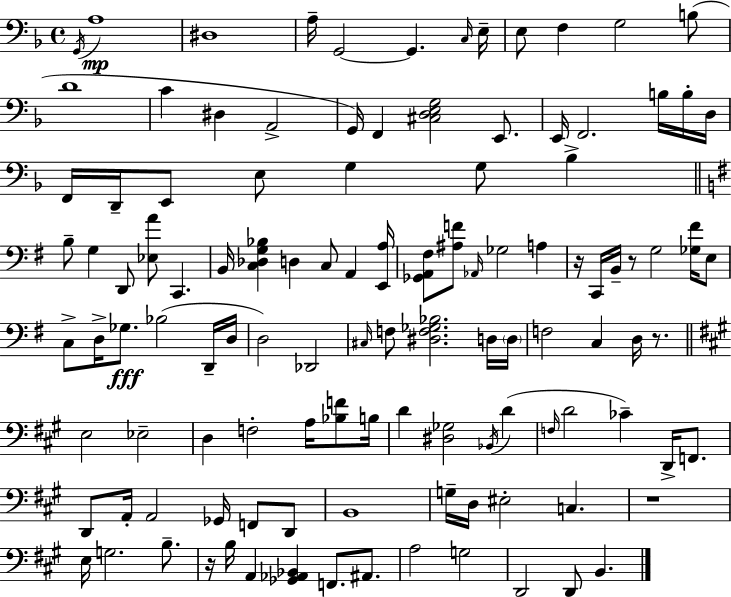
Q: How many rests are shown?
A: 5